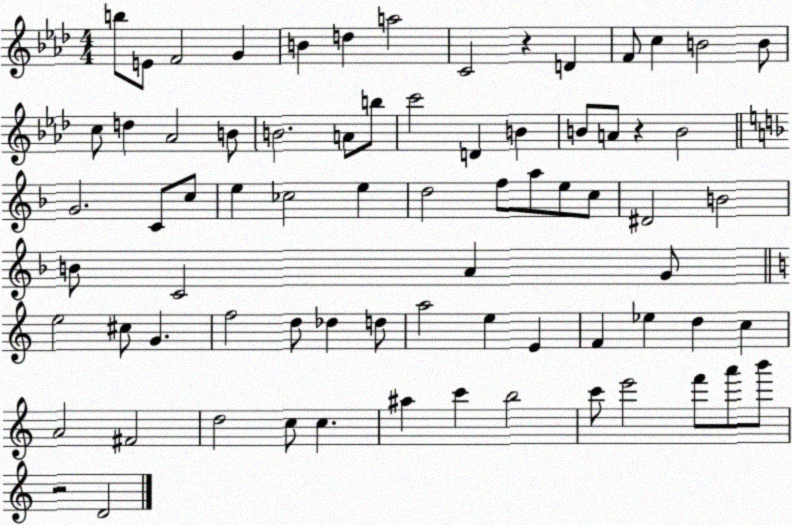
X:1
T:
M:4/4
L:1/8
K:Ab
=b =E F4 G2 | =B2 =d2 =a4 | C4 z2 =D2 | F c2 =B4 =B |
c =d2 A4 =B | =B6 =A =b | c'4 =D2 =B2 | =B =A z2 =B4 ||
K:F
G6 C c | e2 _c4 e2 | d4 f a e c | ^D4 =B4 |
=B C4 A2 G ||
K:C
e4 ^c G3 | f4 d _d2 =d | a4 e2 E2 | F2 _e2 d2 c2 |
A4 ^F4 | d4 c c3 | ^a2 c'2 b4 | c' e'4 f' a' b' |
z4 D4 |]